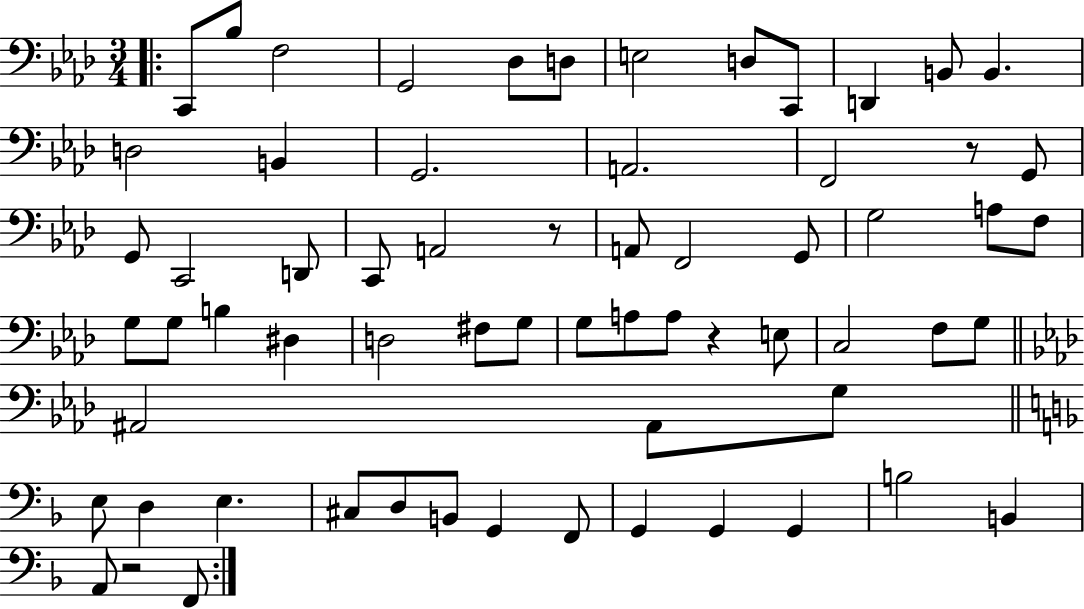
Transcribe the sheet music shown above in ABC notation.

X:1
T:
M:3/4
L:1/8
K:Ab clef=bass
|: C,, B, F,4 | G,,4 D, =D, | =E,4 =D, C,, | =D,,2 =B,, =B,,3 |
=D,4 =B,,2 | G,,6 | =A,,6 | F,,4 z G,, |
G,, C,,4 =D,, | C,, =A,,4 z | =A,, F,,4 G,, | G,4 =A, F, |
G, G, =B,2 ^D,2 | =D,4 ^F, G, | G, =A, =A, z2 =E, | C,4 F, G, ||
K:Ab clef=bass
^A,,4 ^A,, G, ||
K:F clef=bass
E, D,2 E,3 | ^C, D, =B,, G,,2 F,, | G,,2 G,,2 G,,2 | =B,4 =B,,2 |
A,, z4 F,, :|